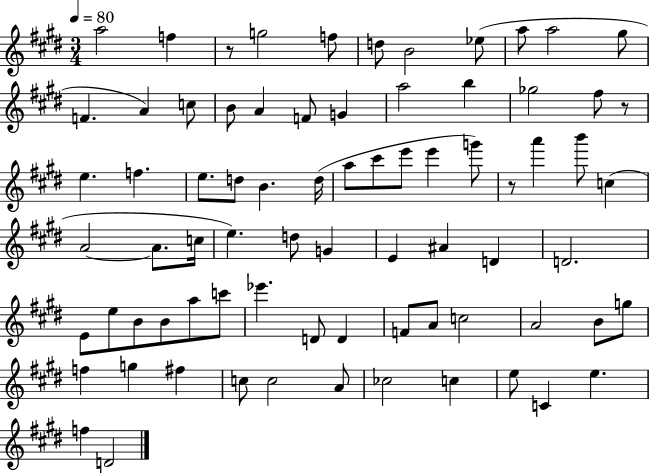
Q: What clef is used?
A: treble